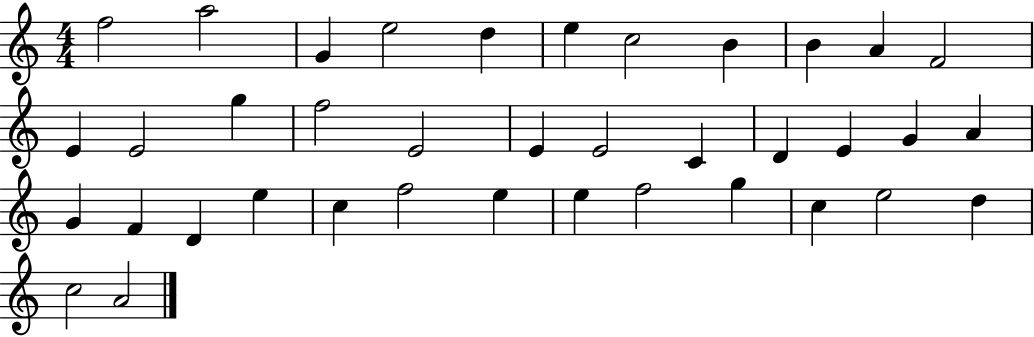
X:1
T:
M:4/4
L:1/8
K:C
f4 a4 | G2 e4 d2 | e2 c4 B2 | B2 A2 F4 |
E2 E4 g2 | f4 E4 | E2 E4 C2 | D2 E2 G2 A2 |
G2 F2 D2 e2 | c2 f4 e2 | e2 f4 g2 | c2 e4 d2 |
c4 A4 |]